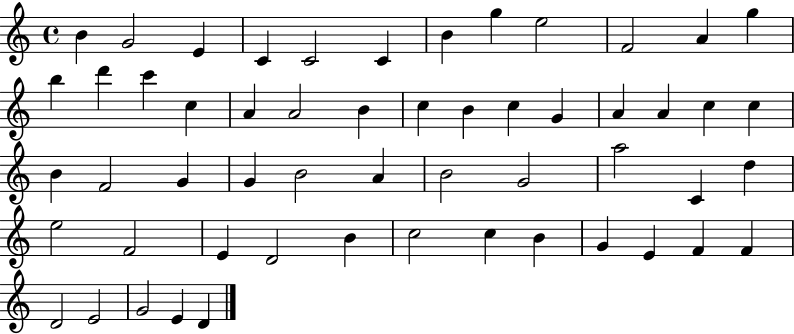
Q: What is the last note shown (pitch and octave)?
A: D4